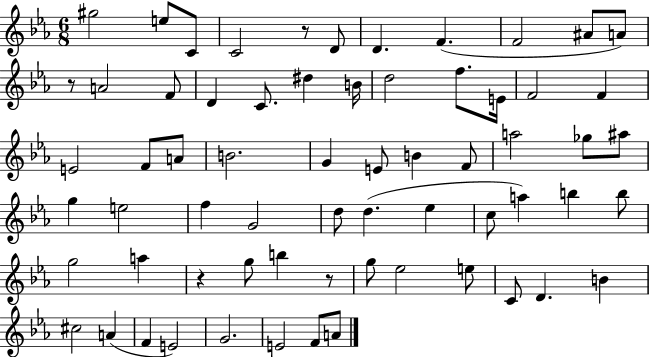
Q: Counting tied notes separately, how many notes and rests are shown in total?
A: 65